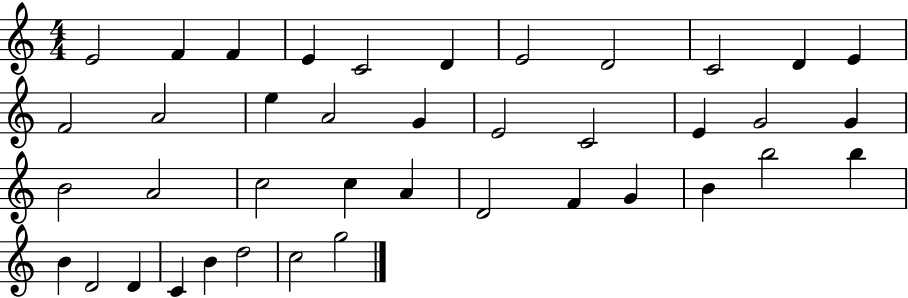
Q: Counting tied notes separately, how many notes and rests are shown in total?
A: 40